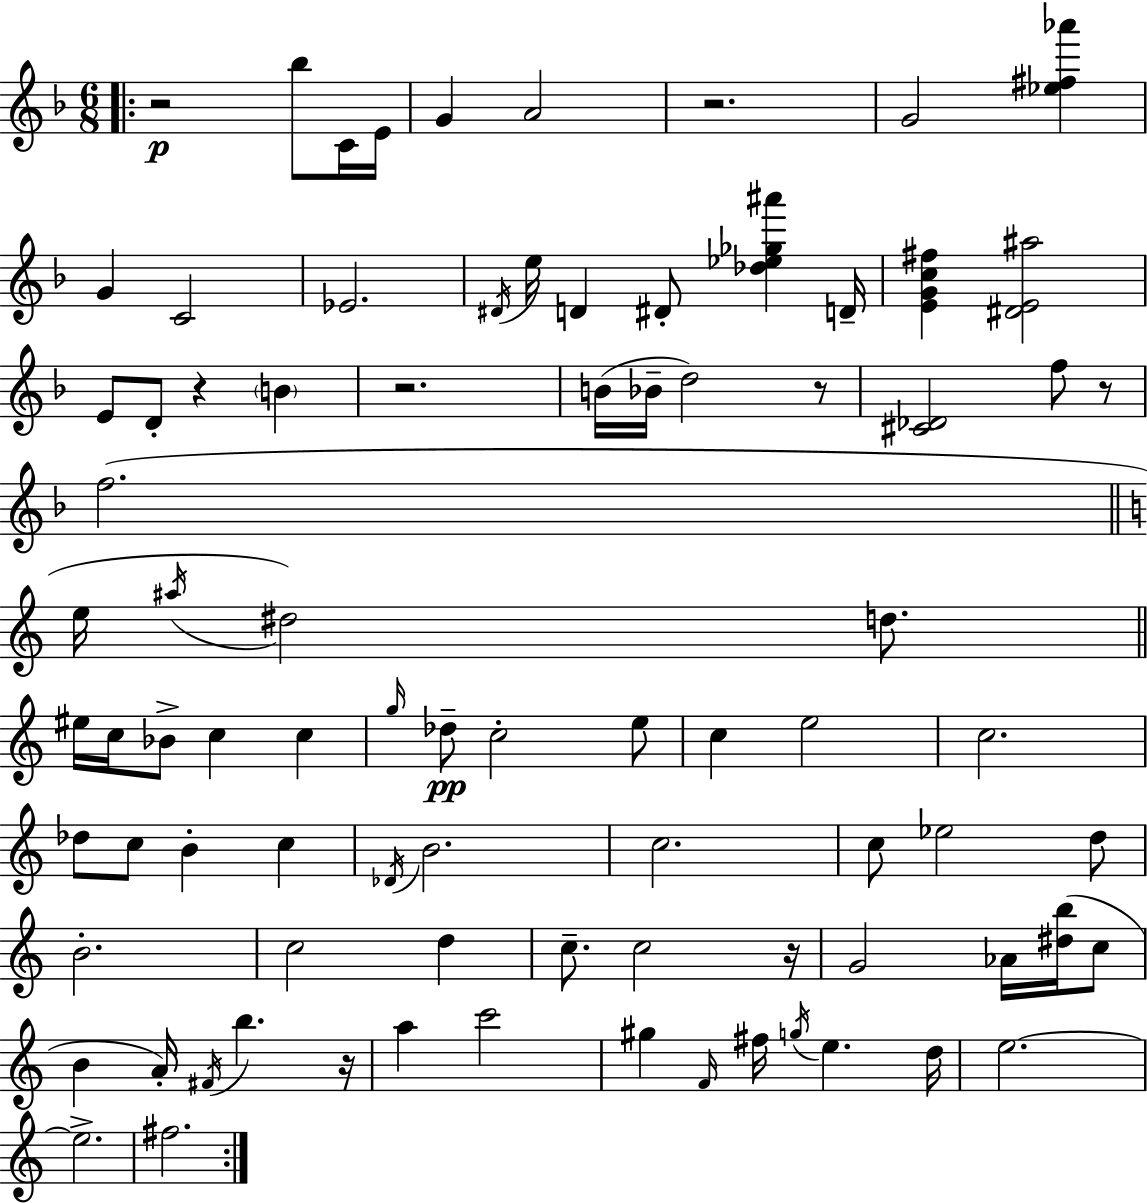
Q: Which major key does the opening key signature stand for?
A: F major